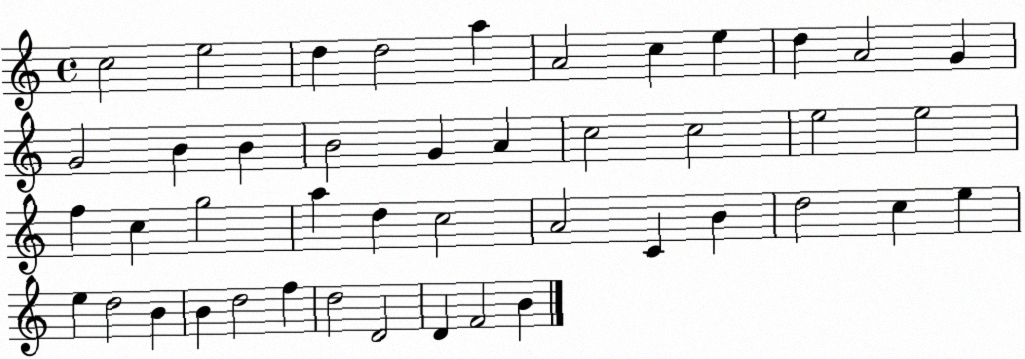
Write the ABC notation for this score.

X:1
T:
M:C
L:1/8
K:C
c4 e4 | d2 d4 a2 | A4 c2 e2 | d2 A4 G2 |
G4 B2 B2 | B4 G2 A2 | c4 c4 | e4 e4 |
f2 c2 g4 | a2 d2 c4 | A4 C2 B2 | d4 c2 e2 |
e2 d4 B2 | B2 d4 f2 | d4 D4 | D2 F4 B2 |]